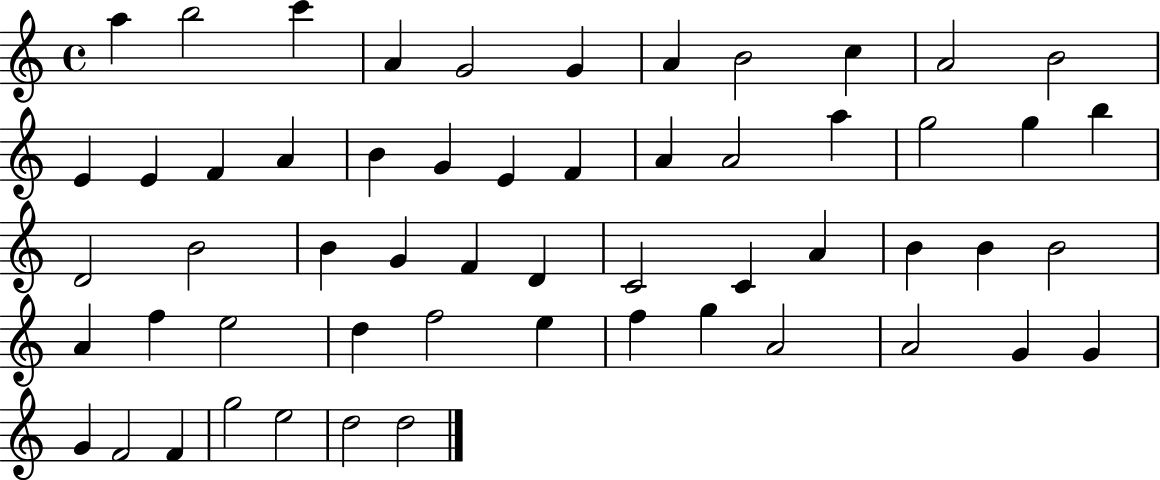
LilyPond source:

{
  \clef treble
  \time 4/4
  \defaultTimeSignature
  \key c \major
  a''4 b''2 c'''4 | a'4 g'2 g'4 | a'4 b'2 c''4 | a'2 b'2 | \break e'4 e'4 f'4 a'4 | b'4 g'4 e'4 f'4 | a'4 a'2 a''4 | g''2 g''4 b''4 | \break d'2 b'2 | b'4 g'4 f'4 d'4 | c'2 c'4 a'4 | b'4 b'4 b'2 | \break a'4 f''4 e''2 | d''4 f''2 e''4 | f''4 g''4 a'2 | a'2 g'4 g'4 | \break g'4 f'2 f'4 | g''2 e''2 | d''2 d''2 | \bar "|."
}